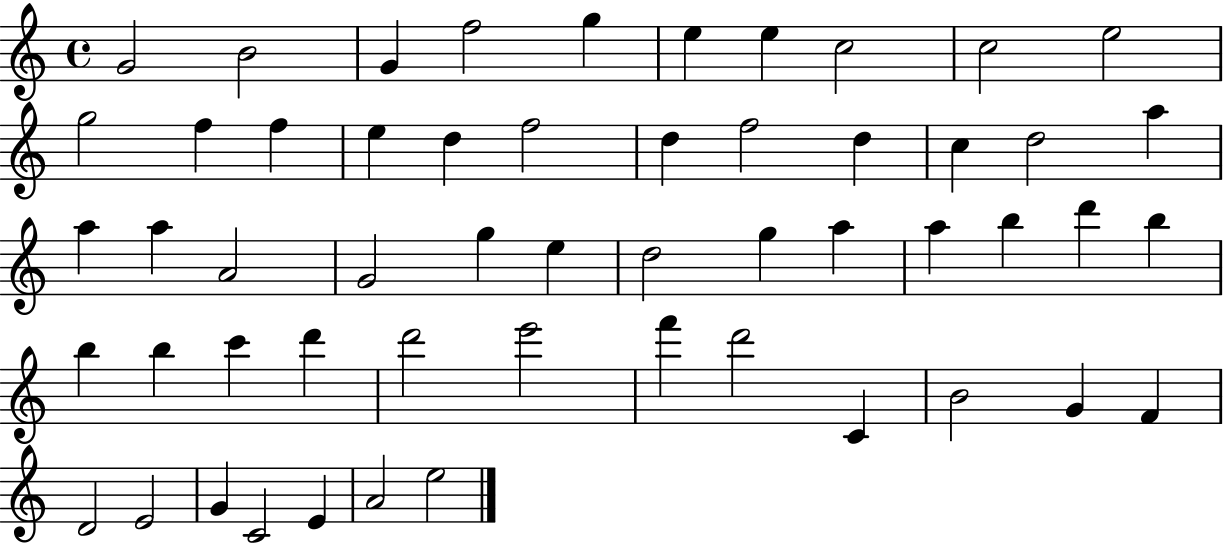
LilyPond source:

{
  \clef treble
  \time 4/4
  \defaultTimeSignature
  \key c \major
  g'2 b'2 | g'4 f''2 g''4 | e''4 e''4 c''2 | c''2 e''2 | \break g''2 f''4 f''4 | e''4 d''4 f''2 | d''4 f''2 d''4 | c''4 d''2 a''4 | \break a''4 a''4 a'2 | g'2 g''4 e''4 | d''2 g''4 a''4 | a''4 b''4 d'''4 b''4 | \break b''4 b''4 c'''4 d'''4 | d'''2 e'''2 | f'''4 d'''2 c'4 | b'2 g'4 f'4 | \break d'2 e'2 | g'4 c'2 e'4 | a'2 e''2 | \bar "|."
}